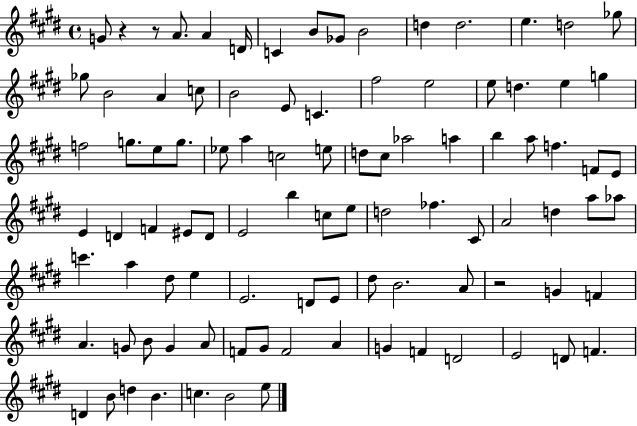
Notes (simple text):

G4/e R/q R/e A4/e. A4/q D4/s C4/q B4/e Gb4/e B4/h D5/q D5/h. E5/q. D5/h Gb5/e Gb5/e B4/h A4/q C5/e B4/h E4/e C4/q. F#5/h E5/h E5/e D5/q. E5/q G5/q F5/h G5/e. E5/e G5/e. Eb5/e A5/q C5/h E5/e D5/e C#5/e Ab5/h A5/q B5/q A5/e F5/q. F4/e E4/e E4/q D4/q F4/q E#4/e D4/e E4/h B5/q C5/e E5/e D5/h Fb5/q. C#4/e A4/h D5/q A5/e Ab5/e C6/q. A5/q D#5/e E5/q E4/h. D4/e E4/e D#5/e B4/h. A4/e R/h G4/q F4/q A4/q. G4/e B4/e G4/q A4/e F4/e G#4/e F4/h A4/q G4/q F4/q D4/h E4/h D4/e F4/q. D4/q B4/e D5/q B4/q. C5/q. B4/h E5/e